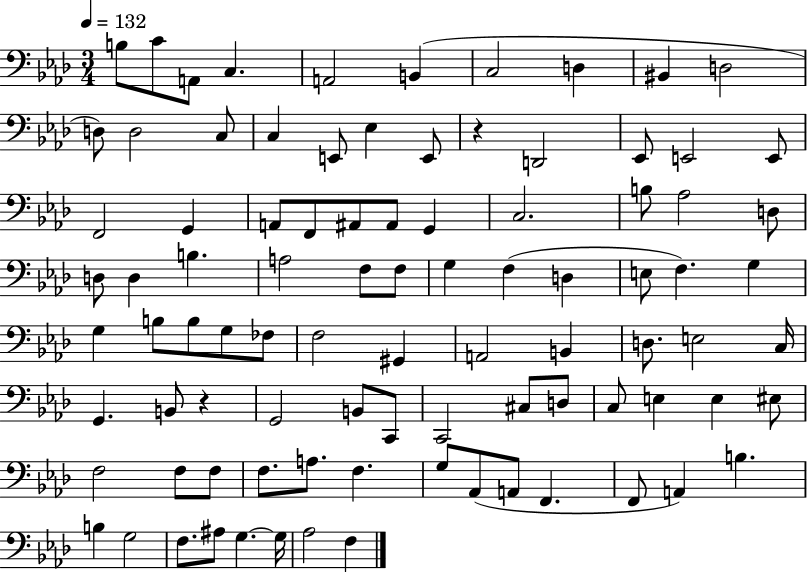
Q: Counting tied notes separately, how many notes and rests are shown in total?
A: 91